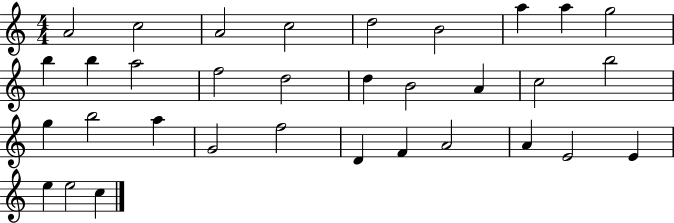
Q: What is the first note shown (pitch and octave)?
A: A4